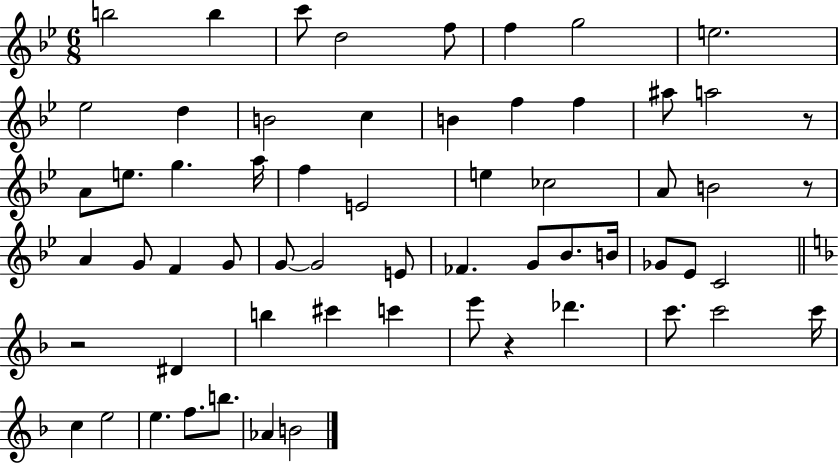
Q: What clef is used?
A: treble